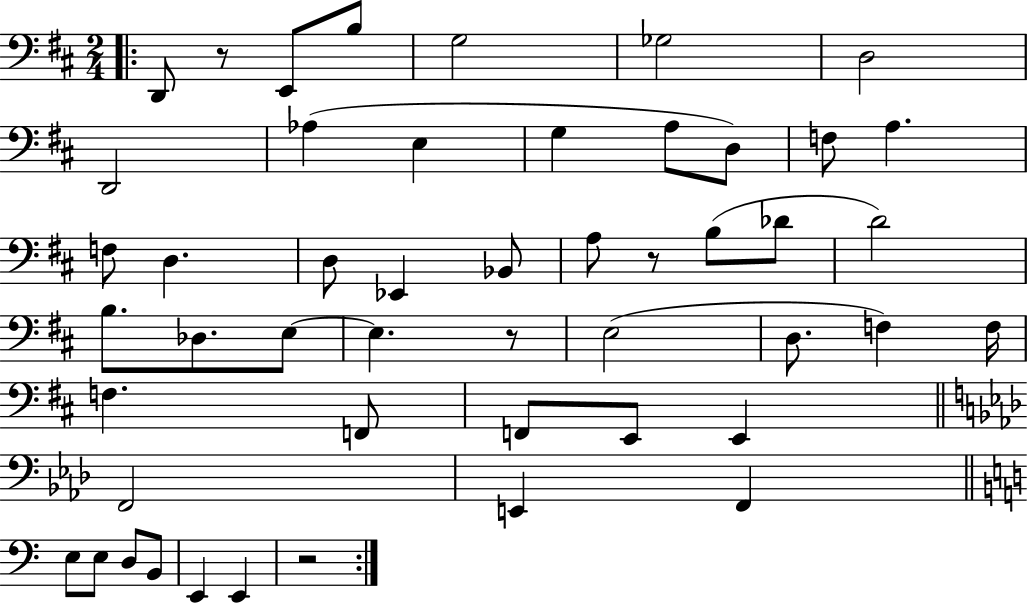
D2/e R/e E2/e B3/e G3/h Gb3/h D3/h D2/h Ab3/q E3/q G3/q A3/e D3/e F3/e A3/q. F3/e D3/q. D3/e Eb2/q Bb2/e A3/e R/e B3/e Db4/e D4/h B3/e. Db3/e. E3/e E3/q. R/e E3/h D3/e. F3/q F3/s F3/q. F2/e F2/e E2/e E2/q F2/h E2/q F2/q E3/e E3/e D3/e B2/e E2/q E2/q R/h